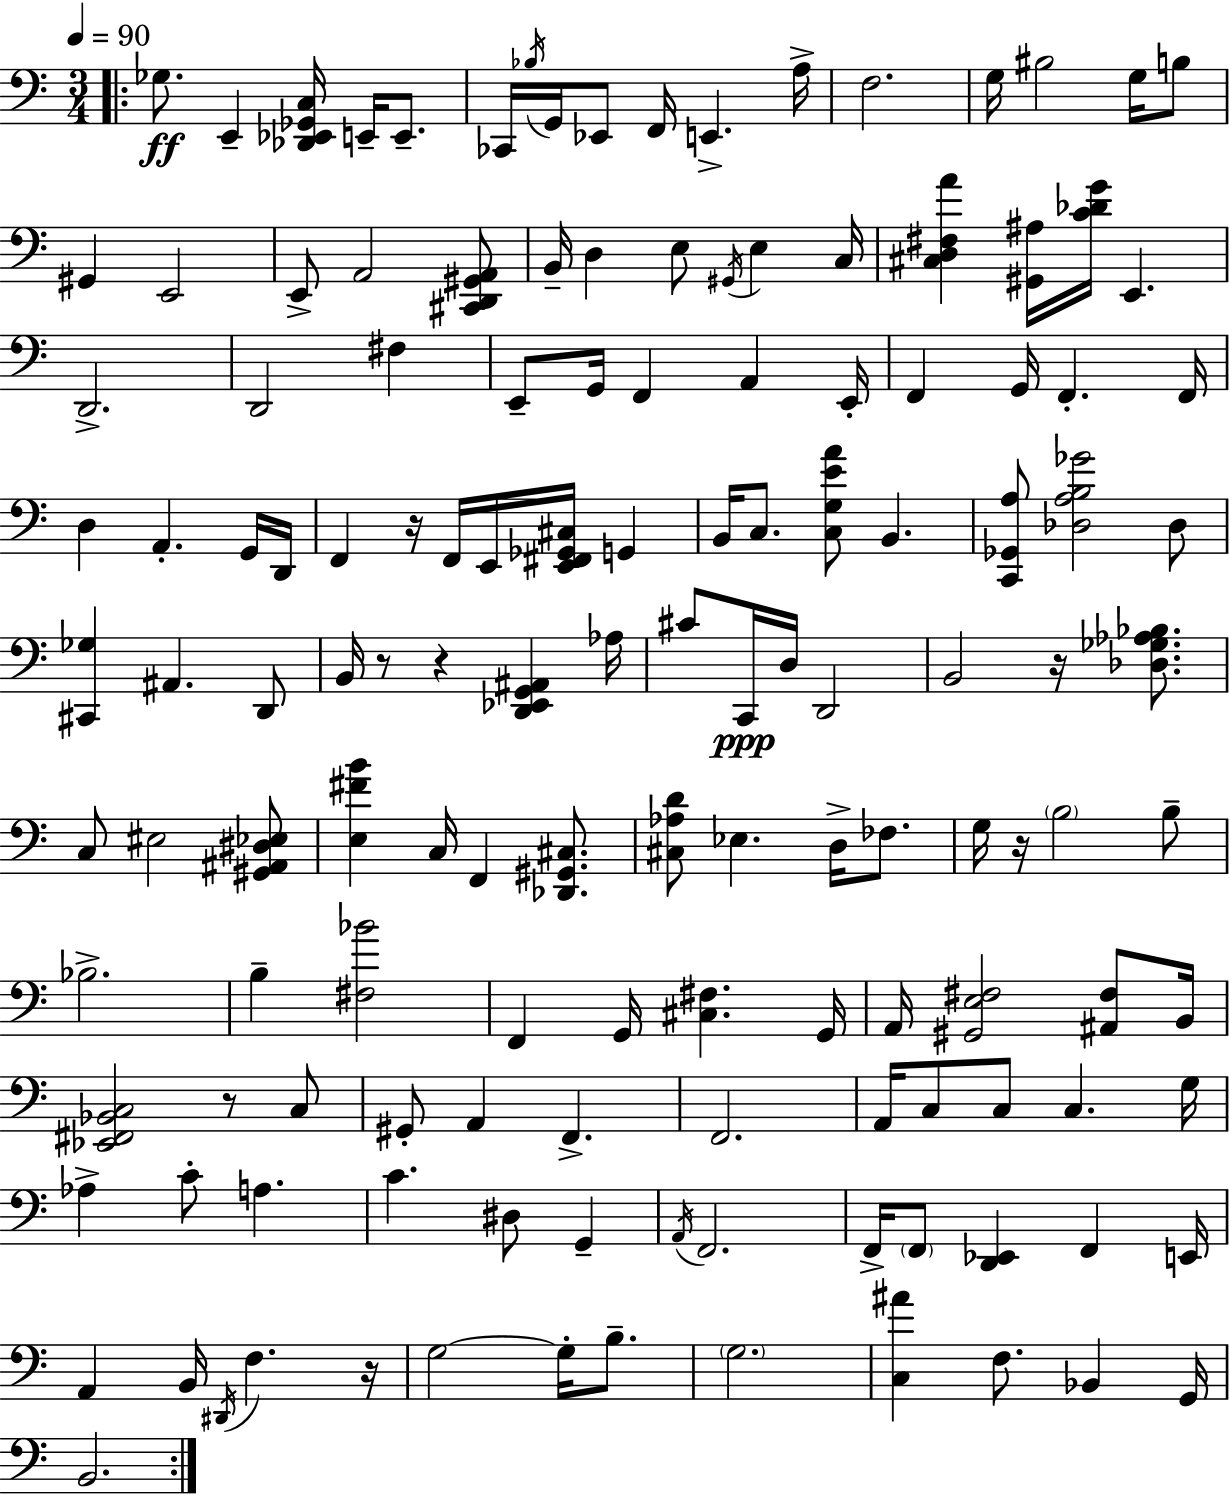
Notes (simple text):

Gb3/e. E2/q [Db2,Eb2,Gb2,C3]/s E2/s E2/e. Cb2/s {Bb3/s} G2/s Eb2/e F2/s E2/q. A3/s F3/h. G3/s B#3/h G3/s B3/e G#2/q E2/h E2/e A2/h [C#2,D2,G#2,A2]/e B2/s D3/q E3/e {G#2/s} E3/q C3/s [C#3,D3,F#3,A4]/q [G#2,A#3]/s [C4,Db4,G4]/s E2/q. D2/h. D2/h F#3/q E2/e G2/s F2/q A2/q E2/s F2/q G2/s F2/q. F2/s D3/q A2/q. G2/s D2/s F2/q R/s F2/s E2/s [E2,F#2,Gb2,C#3]/s G2/q B2/s C3/e. [C3,G3,E4,A4]/e B2/q. [C2,Gb2,A3]/e [Db3,A3,B3,Gb4]/h Db3/e [C#2,Gb3]/q A#2/q. D2/e B2/s R/e R/q [D2,Eb2,G2,A#2]/q Ab3/s C#4/e C2/s D3/s D2/h B2/h R/s [Db3,Gb3,Ab3,Bb3]/e. C3/e E#3/h [G#2,A#2,D#3,Eb3]/e [E3,F#4,B4]/q C3/s F2/q [Db2,G#2,C#3]/e. [C#3,Ab3,D4]/e Eb3/q. D3/s Fb3/e. G3/s R/s B3/h B3/e Bb3/h. B3/q [F#3,Bb4]/h F2/q G2/s [C#3,F#3]/q. G2/s A2/s [G#2,E3,F#3]/h [A#2,F#3]/e B2/s [Eb2,F#2,Bb2,C3]/h R/e C3/e G#2/e A2/q F2/q. F2/h. A2/s C3/e C3/e C3/q. G3/s Ab3/q C4/e A3/q. C4/q. D#3/e G2/q {A2/s} F2/h. F2/s F2/e [D2,Eb2]/q F2/q E2/s A2/q B2/s {D#2/s} F3/q. R/s G3/h G3/s B3/e. G3/h. [C3,A#4]/q F3/e. Bb2/q G2/s B2/h.